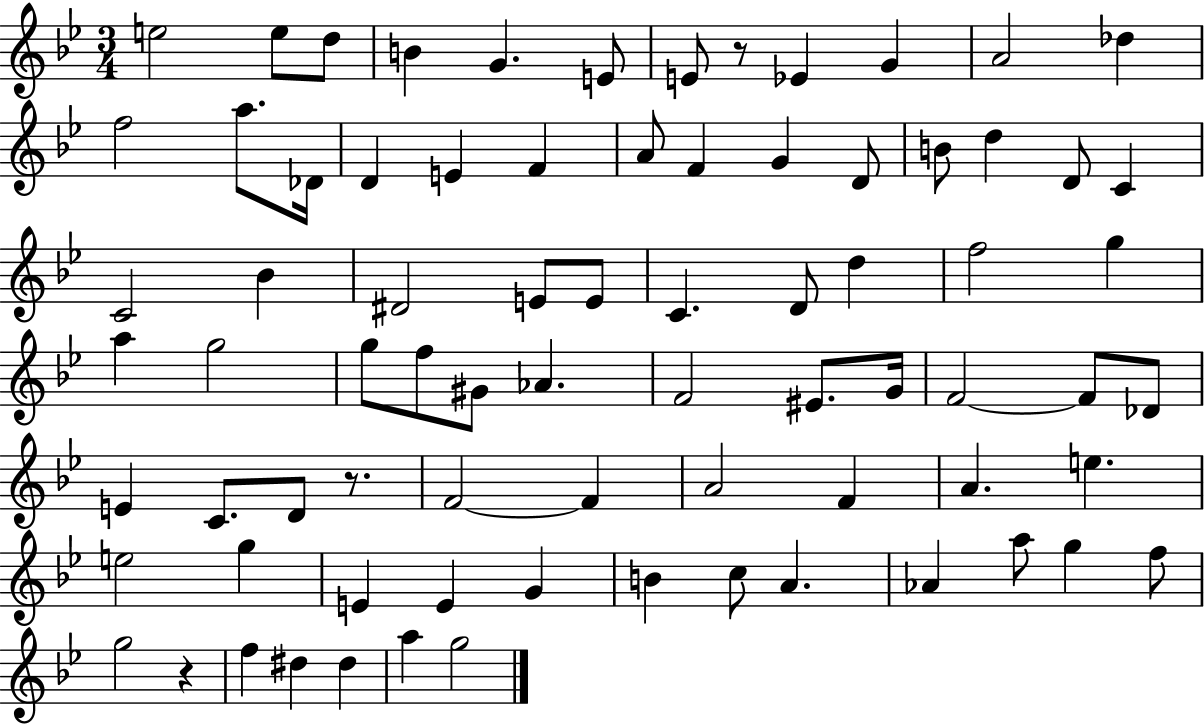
X:1
T:
M:3/4
L:1/8
K:Bb
=e4 =e d | =B2 G3 =E | =E z _E2 G2 | A4 _d2 |
f4 a3/2 _D/2 | D2 =E2 F2 | A F2 G2 D | =B d2 D C2 |
C4 B2 | ^D4 =E =E | C3 D d2 | f4 g2 |
a2 g4 | g f ^G _A3 | F4 ^E3/2 G/2 | F4- F _D |
=E2 C3/2 D z3/2 | F4- F2 | A4 F2 | A3 =e3 |
=e4 g2 | =E2 =E2 G2 | =B2 c A3 | _A2 =a g2 f |
g4 z2 | f2 ^d2 ^d2 | a2 g4 |]